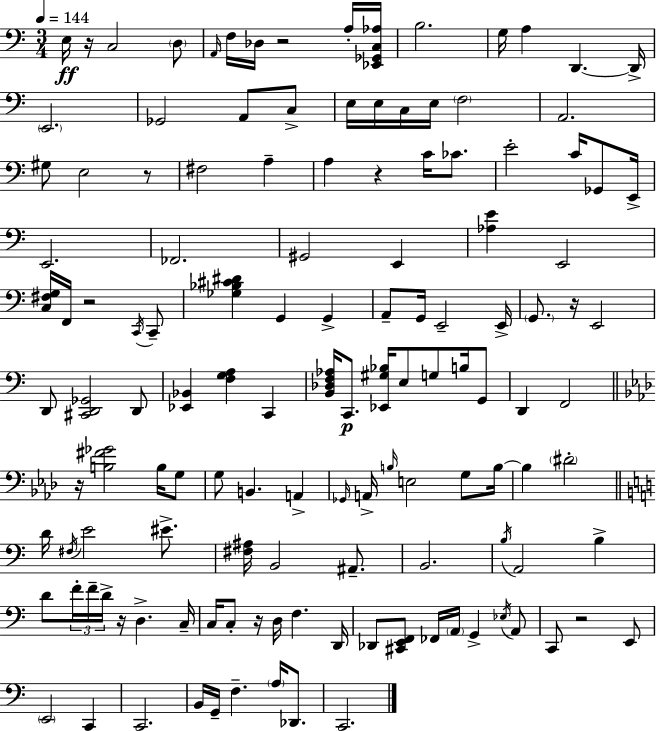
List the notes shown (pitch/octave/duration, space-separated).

E3/s R/s C3/h D3/e {A2/s} F3/s Db3/s R/h A3/s [Eb2,Gb2,C3,Ab3]/s B3/h. G3/s A3/q D2/q. D2/s E2/h. Gb2/h A2/e C3/e E3/s E3/s C3/s E3/s F3/h A2/h. G#3/e E3/h R/e F#3/h A3/q A3/q R/q C4/s Cb4/e. E4/h C4/s Gb2/e E2/s E2/h. Fb2/h. G#2/h E2/q [Ab3,E4]/q E2/h [C3,F#3,G3]/s F2/s R/h {C2/s} C2/e [Gb3,Bb3,C#4,D#4]/q G2/q G2/q A2/e G2/s E2/h E2/s G2/e. R/s E2/h D2/e [C#2,D2,Gb2]/h D2/e [Eb2,Bb2]/q [F3,G3,A3]/q C2/q [B2,Db3,F3,Ab3]/s C2/e. [Eb2,G#3,Bb3]/s E3/e G3/e B3/s G2/e D2/q F2/h R/s [B3,F#4,Gb4]/h B3/s G3/e G3/e B2/q. A2/q {Gb2/s} A2/s {B3/s} E3/h G3/e B3/s B3/q D#4/h D4/s {F#3/s} E4/h E#4/e. [F#3,A#3]/s B2/h A#2/e. B2/h. {B3/s} A2/h B3/q D4/e 3(F4/s F4/s D4/s) R/s D3/q. C3/s C3/s C3/e R/s D3/s F3/q. D2/s Db2/e [C#2,E2,F2]/e Fb2/s A2/s G2/q {Eb3/s} A2/e C2/e R/h E2/e E2/h C2/q C2/h. B2/s G2/s F3/q. A3/s Db2/e. C2/h.